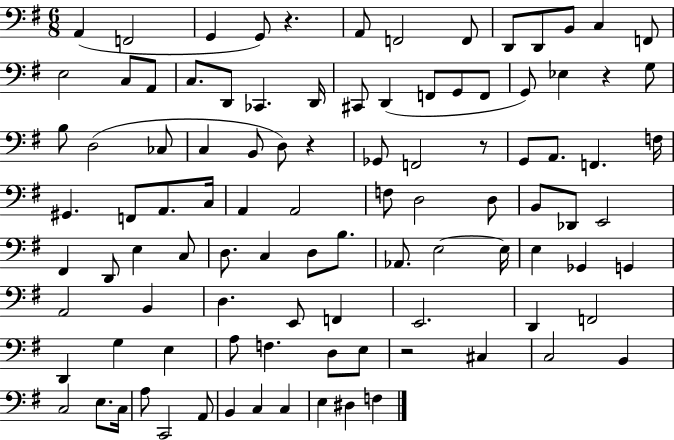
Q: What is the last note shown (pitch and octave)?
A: F3